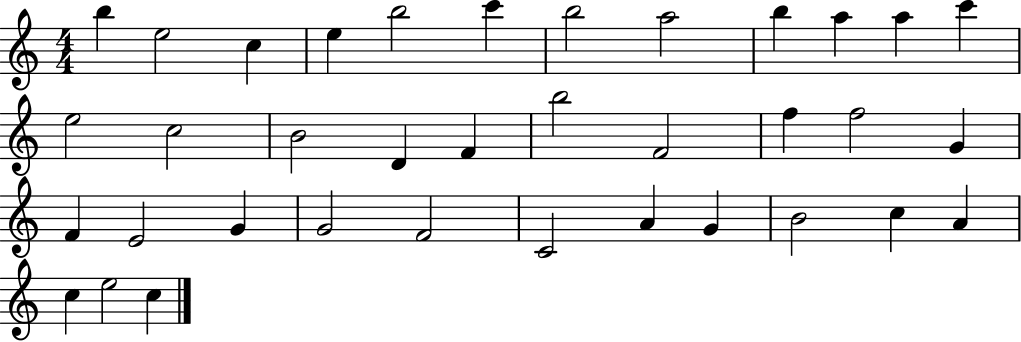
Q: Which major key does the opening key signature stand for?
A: C major